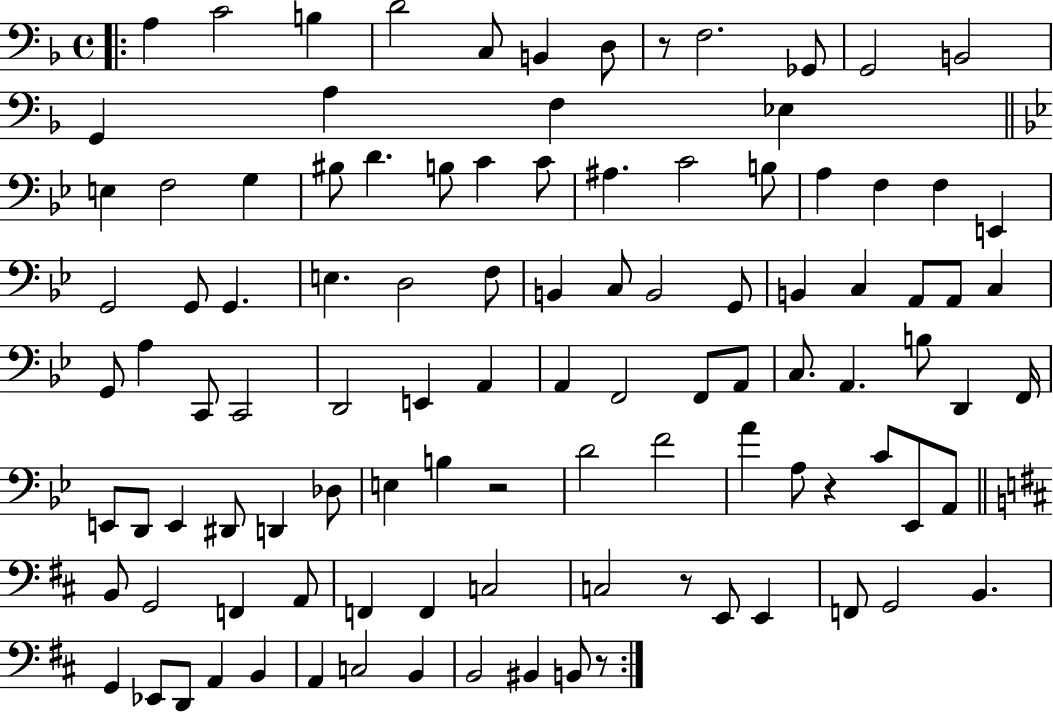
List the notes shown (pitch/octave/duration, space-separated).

A3/q C4/h B3/q D4/h C3/e B2/q D3/e R/e F3/h. Gb2/e G2/h B2/h G2/q A3/q F3/q Eb3/q E3/q F3/h G3/q B#3/e D4/q. B3/e C4/q C4/e A#3/q. C4/h B3/e A3/q F3/q F3/q E2/q G2/h G2/e G2/q. E3/q. D3/h F3/e B2/q C3/e B2/h G2/e B2/q C3/q A2/e A2/e C3/q G2/e A3/q C2/e C2/h D2/h E2/q A2/q A2/q F2/h F2/e A2/e C3/e. A2/q. B3/e D2/q F2/s E2/e D2/e E2/q D#2/e D2/q Db3/e E3/q B3/q R/h D4/h F4/h A4/q A3/e R/q C4/e Eb2/e A2/e B2/e G2/h F2/q A2/e F2/q F2/q C3/h C3/h R/e E2/e E2/q F2/e G2/h B2/q. G2/q Eb2/e D2/e A2/q B2/q A2/q C3/h B2/q B2/h B#2/q B2/e R/e